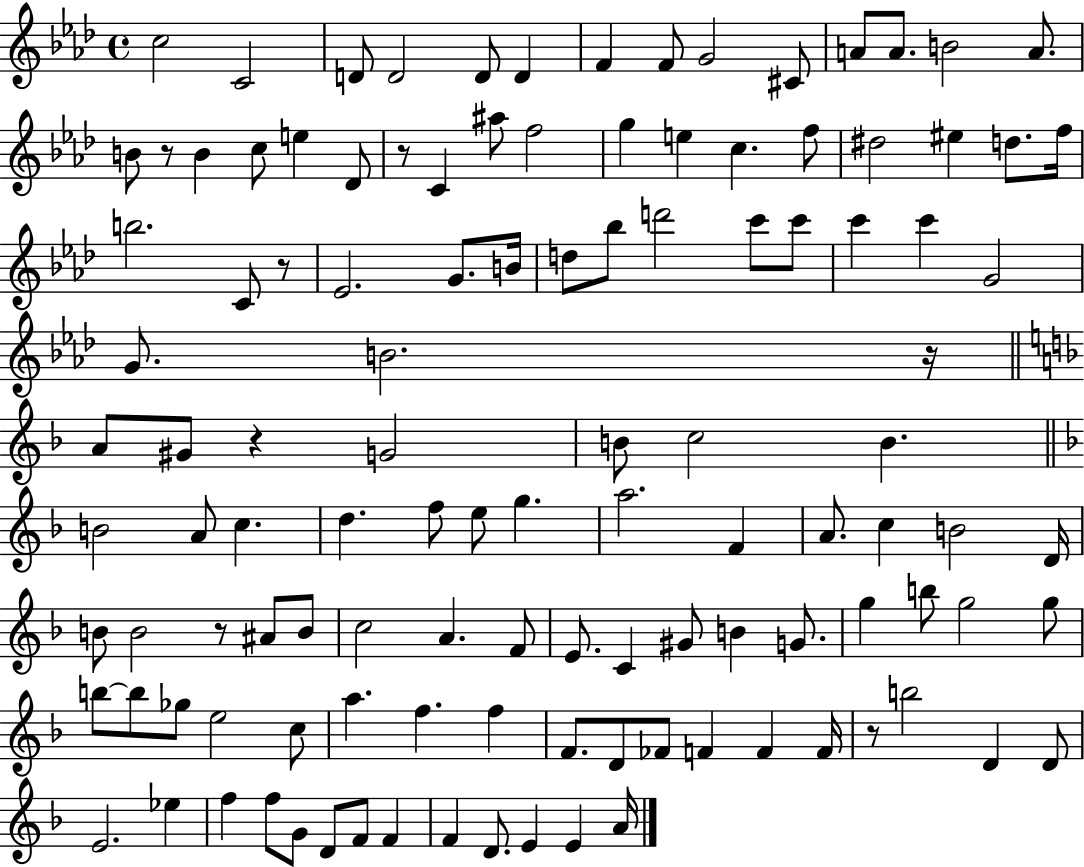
C5/h C4/h D4/e D4/h D4/e D4/q F4/q F4/e G4/h C#4/e A4/e A4/e. B4/h A4/e. B4/e R/e B4/q C5/e E5/q Db4/e R/e C4/q A#5/e F5/h G5/q E5/q C5/q. F5/e D#5/h E#5/q D5/e. F5/s B5/h. C4/e R/e Eb4/h. G4/e. B4/s D5/e Bb5/e D6/h C6/e C6/e C6/q C6/q G4/h G4/e. B4/h. R/s A4/e G#4/e R/q G4/h B4/e C5/h B4/q. B4/h A4/e C5/q. D5/q. F5/e E5/e G5/q. A5/h. F4/q A4/e. C5/q B4/h D4/s B4/e B4/h R/e A#4/e B4/e C5/h A4/q. F4/e E4/e. C4/q G#4/e B4/q G4/e. G5/q B5/e G5/h G5/e B5/e B5/e Gb5/e E5/h C5/e A5/q. F5/q. F5/q F4/e. D4/e Fb4/e F4/q F4/q F4/s R/e B5/h D4/q D4/e E4/h. Eb5/q F5/q F5/e G4/e D4/e F4/e F4/q F4/q D4/e. E4/q E4/q A4/s